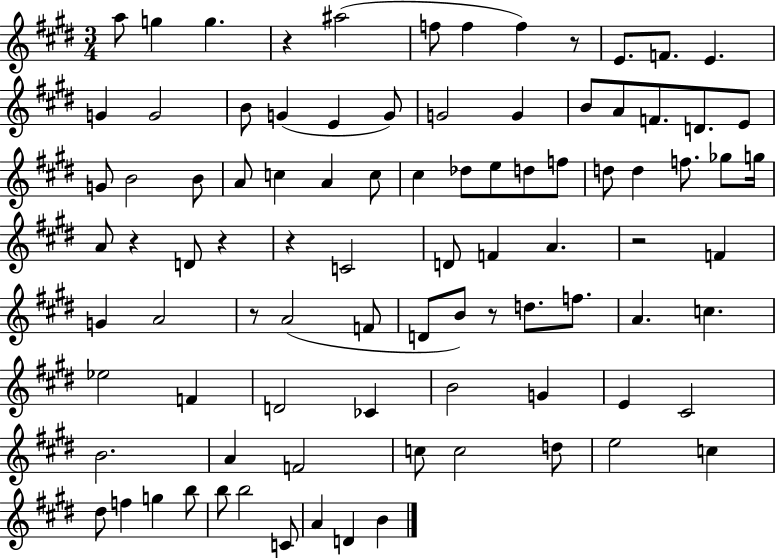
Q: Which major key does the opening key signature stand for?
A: E major